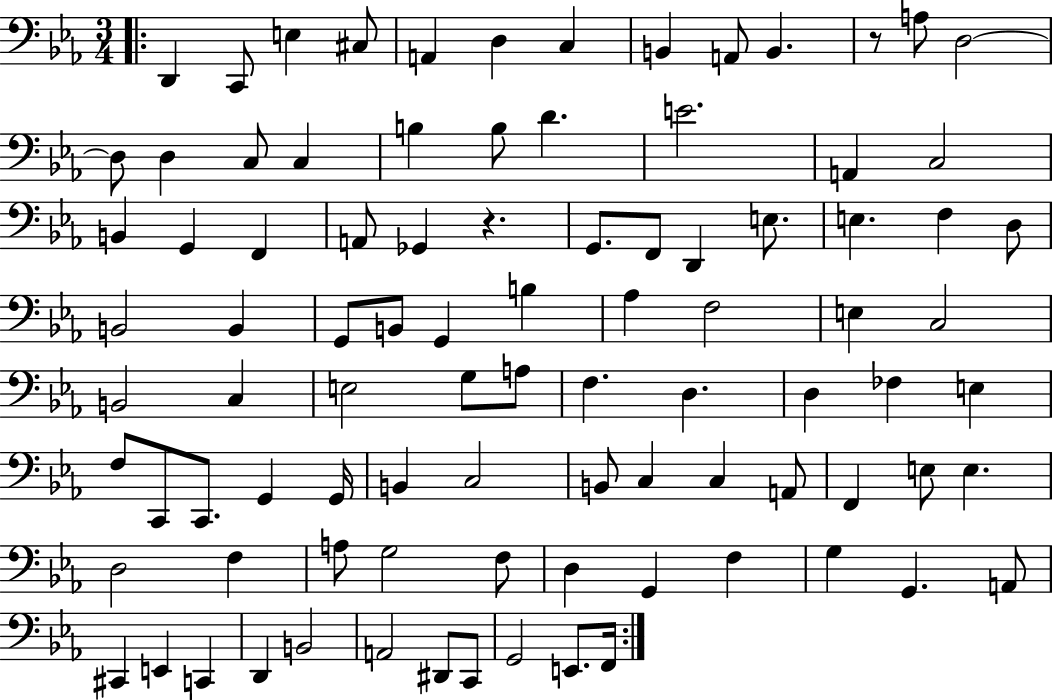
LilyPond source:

{
  \clef bass
  \numericTimeSignature
  \time 3/4
  \key ees \major
  \repeat volta 2 { \bar ".|:" d,4 c,8 e4 cis8 | a,4 d4 c4 | b,4 a,8 b,4. | r8 a8 d2~ | \break d8 d4 c8 c4 | b4 b8 d'4. | e'2. | a,4 c2 | \break b,4 g,4 f,4 | a,8 ges,4 r4. | g,8. f,8 d,4 e8. | e4. f4 d8 | \break b,2 b,4 | g,8 b,8 g,4 b4 | aes4 f2 | e4 c2 | \break b,2 c4 | e2 g8 a8 | f4. d4. | d4 fes4 e4 | \break f8 c,8 c,8. g,4 g,16 | b,4 c2 | b,8 c4 c4 a,8 | f,4 e8 e4. | \break d2 f4 | a8 g2 f8 | d4 g,4 f4 | g4 g,4. a,8 | \break cis,4 e,4 c,4 | d,4 b,2 | a,2 dis,8 c,8 | g,2 e,8. f,16 | \break }
}